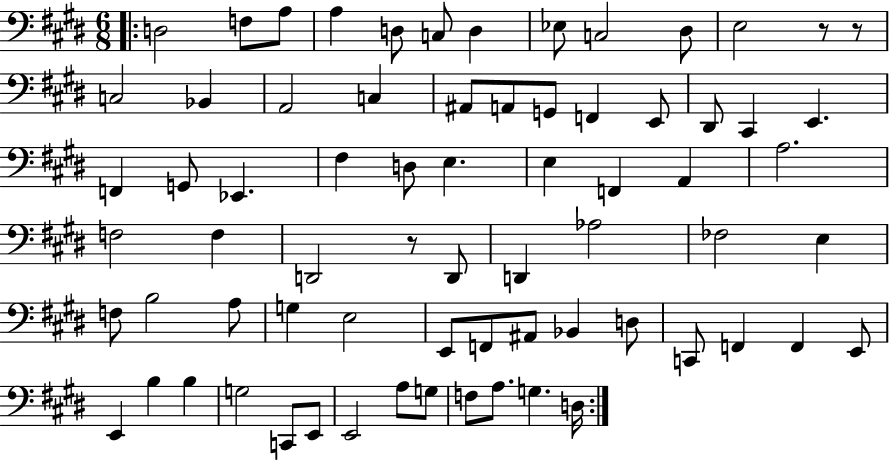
{
  \clef bass
  \numericTimeSignature
  \time 6/8
  \key e \major
  \repeat volta 2 { \bar ".|:" d2 f8 a8 | a4 d8 c8 d4 | ees8 c2 dis8 | e2 r8 r8 | \break c2 bes,4 | a,2 c4 | ais,8 a,8 g,8 f,4 e,8 | dis,8 cis,4 e,4. | \break f,4 g,8 ees,4. | fis4 d8 e4. | e4 f,4 a,4 | a2. | \break f2 f4 | d,2 r8 d,8 | d,4 aes2 | fes2 e4 | \break f8 b2 a8 | g4 e2 | e,8 f,8 ais,8 bes,4 d8 | c,8 f,4 f,4 e,8 | \break e,4 b4 b4 | g2 c,8 e,8 | e,2 a8 g8 | f8 a8. g4. d16 | \break }
}